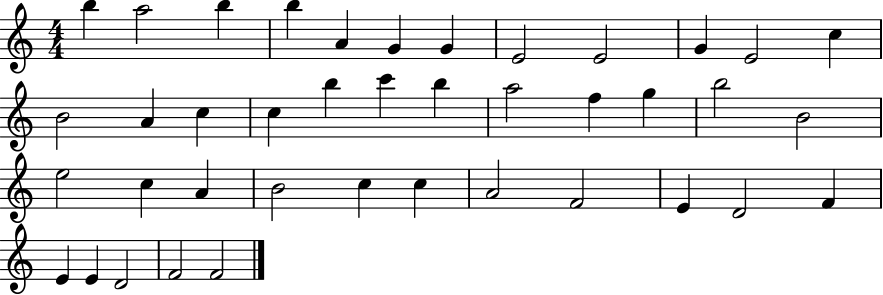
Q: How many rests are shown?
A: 0